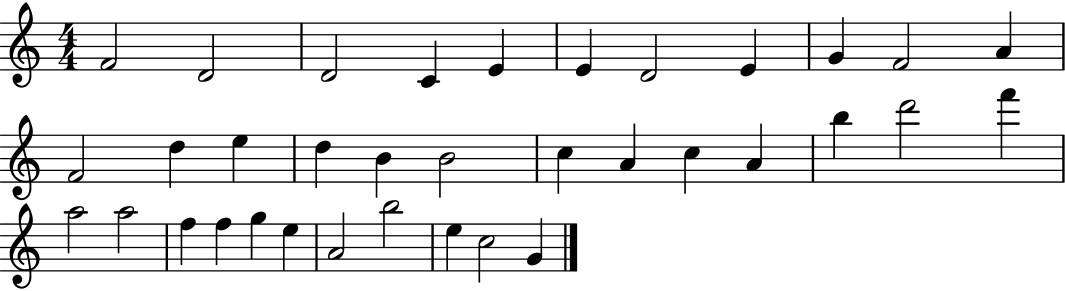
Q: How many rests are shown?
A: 0